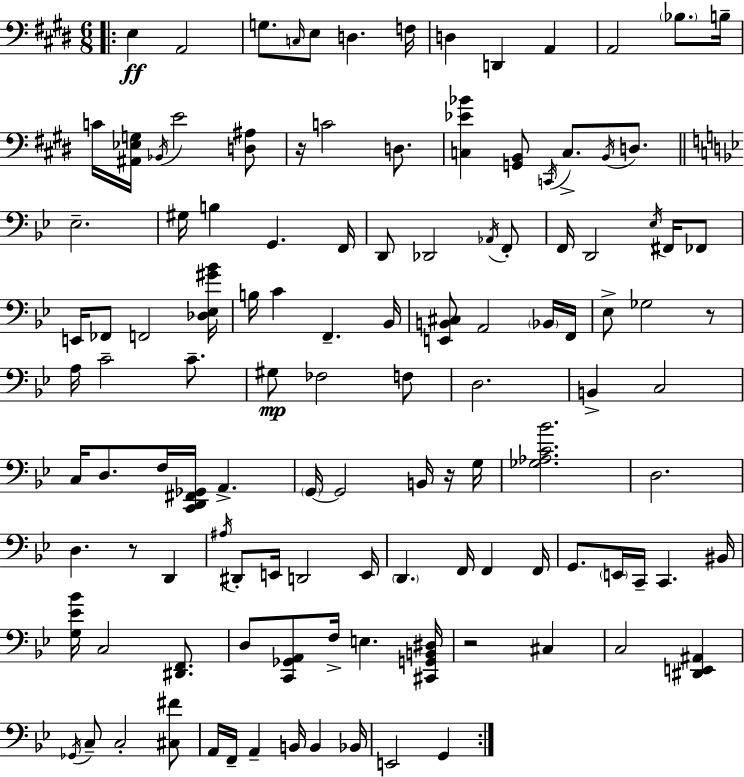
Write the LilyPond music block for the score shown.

{
  \clef bass
  \numericTimeSignature
  \time 6/8
  \key e \major
  \repeat volta 2 { \bar ".|:" e4\ff a,2 | g8. \grace { c16 } e8 d4. f16 | d4 d,4 a,4 | a,2 \parenthesize bes8. b16-- | \break c'16 <ais, ees g>16 \acciaccatura { bes,16 } e'2 <d ais>8 | r16 c'2 d8. | <c ees' bes'>4 <g, b,>8 \acciaccatura { c,16 } c8.-> \acciaccatura { b,16 } d8. | \bar "||" \break \key bes \major ees2.-- | gis16 b4 g,4. f,16 | d,8 des,2 \acciaccatura { aes,16 } f,8-. | f,16 d,2 \acciaccatura { ees16 } fis,16 fes,8 | \break e,16 fes,8 f,2 <des ees gis' bes'>16 | b16 c'4 f,4.-- bes,16 | <e, b, cis>8 a,2 \parenthesize bes,16 f,16 | ees8-> ges2 r8 | \break a16 c'2-- c'8.-- | gis8\mp fes2 f8 | d2. | b,4-> c2 | \break c16 d8. f16 <c, d, fis, ges,>16 a,4.-> | \parenthesize g,16~ g,2 b,16 r16 g16 | <ges aes c' bes'>2. | d2. | \break d4. r8 d,4 | \acciaccatura { ais16 } dis,8-. e,16 d,2 e,16 | \parenthesize d,4. f,16 f,4 f,16 | g,8. \parenthesize e,16 c,16-- c,4. bis,16 | \break <g ees' bes'>16 c2 <dis, f,>8. | d8 <c, ges, a,>8 f16-> e4. <cis, g, b, dis>16 | r2 cis4 | c2 <dis, e, ais,>4 | \break \acciaccatura { ges,16 } c8-- c2-. <cis fis'>8 | a,16 f,16-- a,4-- b,16 b,4 bes,16 | e,2 g,4 | }
}